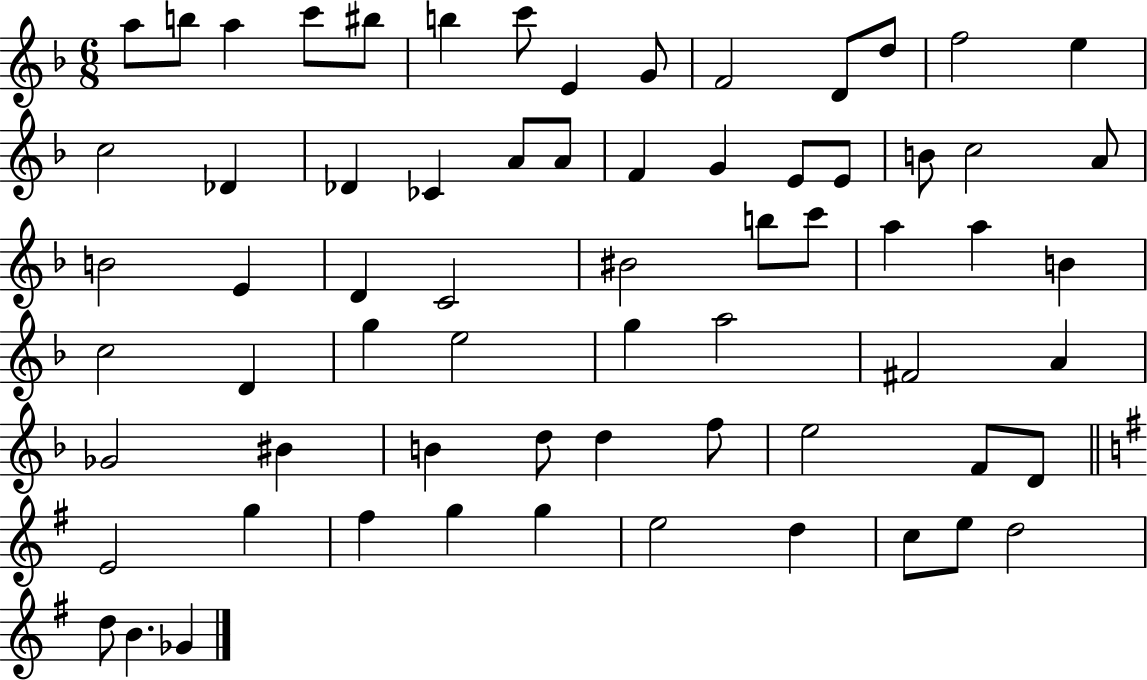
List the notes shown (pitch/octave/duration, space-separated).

A5/e B5/e A5/q C6/e B#5/e B5/q C6/e E4/q G4/e F4/h D4/e D5/e F5/h E5/q C5/h Db4/q Db4/q Cb4/q A4/e A4/e F4/q G4/q E4/e E4/e B4/e C5/h A4/e B4/h E4/q D4/q C4/h B#4/h B5/e C6/e A5/q A5/q B4/q C5/h D4/q G5/q E5/h G5/q A5/h F#4/h A4/q Gb4/h B#4/q B4/q D5/e D5/q F5/e E5/h F4/e D4/e E4/h G5/q F#5/q G5/q G5/q E5/h D5/q C5/e E5/e D5/h D5/e B4/q. Gb4/q